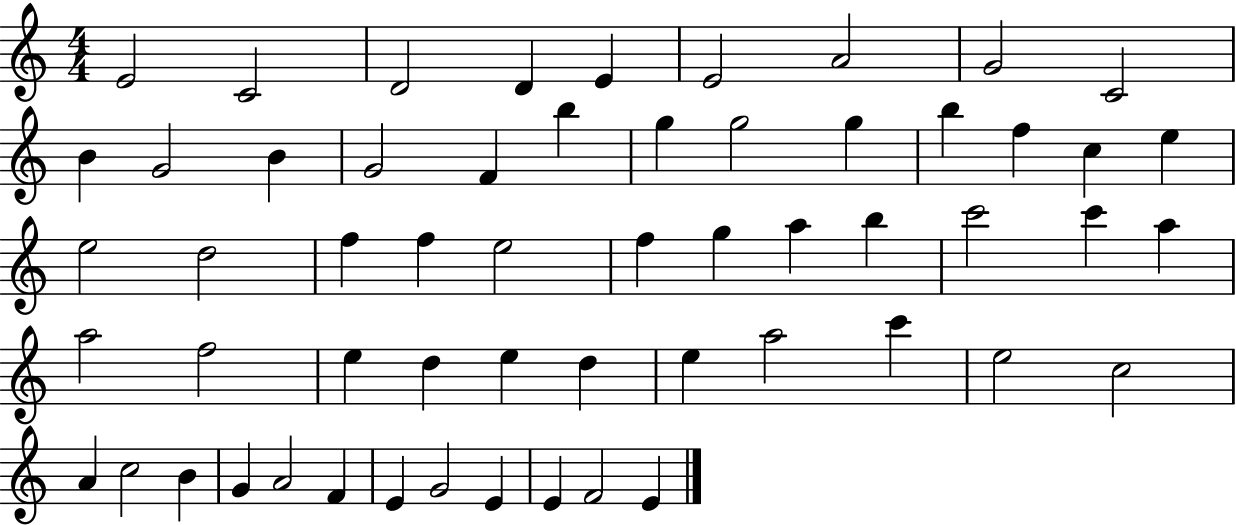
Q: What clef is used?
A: treble